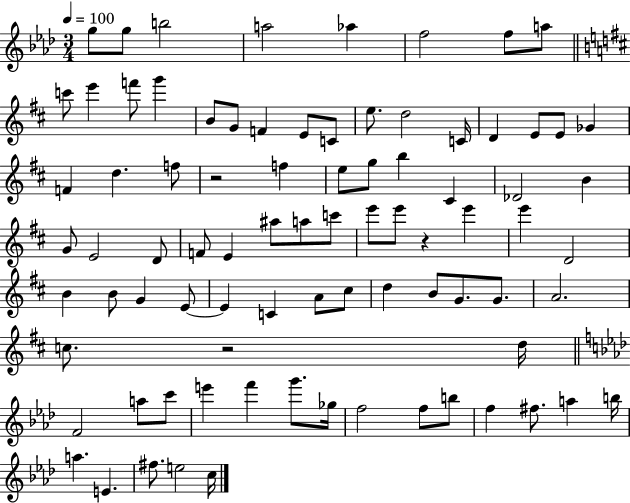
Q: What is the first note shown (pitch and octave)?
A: G5